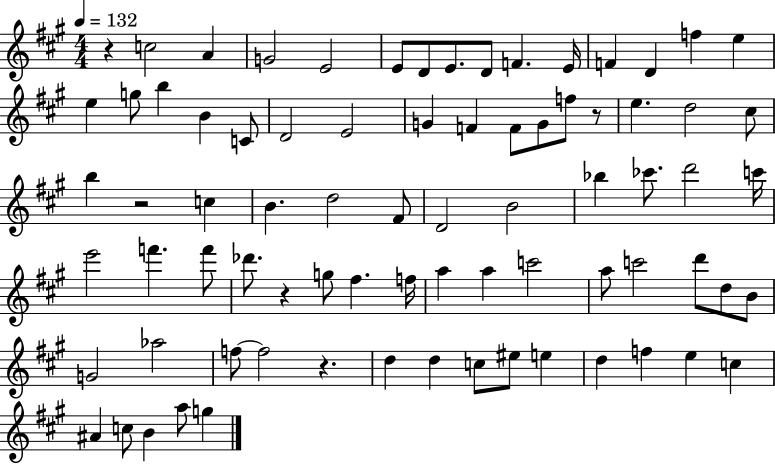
R/q C5/h A4/q G4/h E4/h E4/e D4/e E4/e. D4/e F4/q. E4/s F4/q D4/q F5/q E5/q E5/q G5/e B5/q B4/q C4/e D4/h E4/h G4/q F4/q F4/e G4/e F5/e R/e E5/q. D5/h C#5/e B5/q R/h C5/q B4/q. D5/h F#4/e D4/h B4/h Bb5/q Cb6/e. D6/h C6/s E6/h F6/q. F6/e Db6/e. R/q G5/e F#5/q. F5/s A5/q A5/q C6/h A5/e C6/h D6/e D5/e B4/e G4/h Ab5/h F5/e F5/h R/q. D5/q D5/q C5/e E#5/e E5/q D5/q F5/q E5/q C5/q A#4/q C5/e B4/q A5/e G5/q